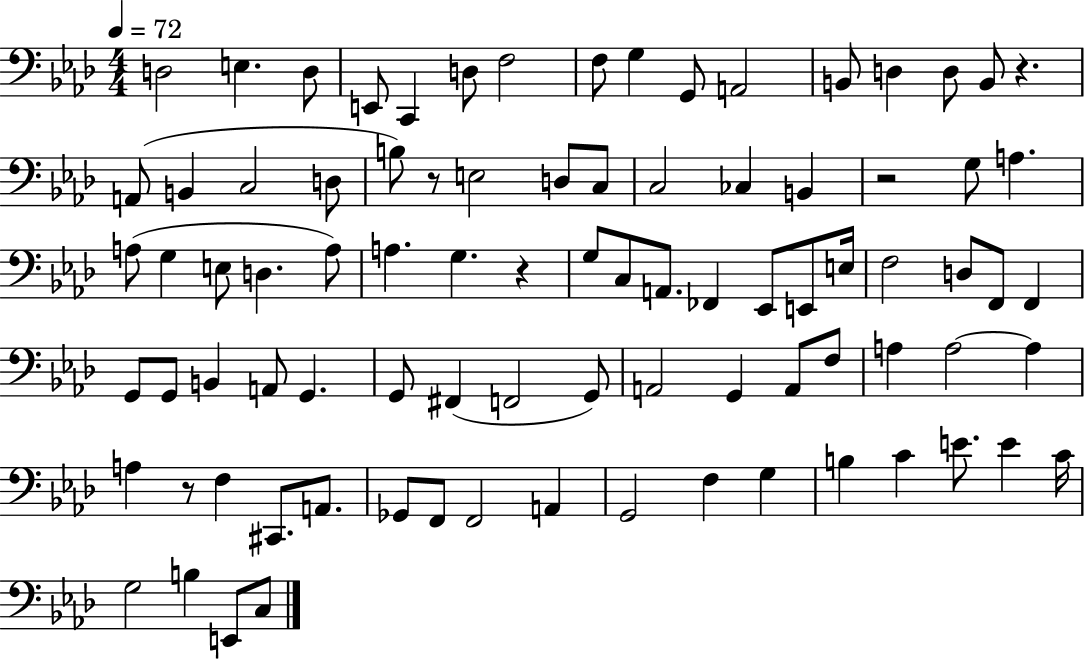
X:1
T:
M:4/4
L:1/8
Q:1/4=72
K:Ab clef=bass
=D,4 =E,3 =D, | =E,, C,,2 =D, F,4 | F, G,2 G,, =A,,4 | =B,, =D,2 =D, =B,, z3 |
(=A,, =B,,2 C,4 =D, | =B,) z =E,4 =D, C, | C,4 _C,2 =B,,2 | z4 G, =A,3 |
(=A, G,2 =E, =D,3 =A,) | =A,3 G,3 z2 | G, C, =A,,3/2 _F,,2 E,, =E,, =E,/2 | F,4 =D, F,, F,,2 |
G,, G,, =B,,2 =A,, G,,3 | G,, (^F,,2 =F,,4 G,,) | =A,,4 G,,2 =A,, F, | =A,2 =A,4- =A,2 |
=A,2 z F,2 ^C,,3/2 =A,,3/2 | _G,, F,, F,,4 =A,,2 | G,,4 F,2 G,2 | =B,2 C2 =E3/2 =E2 C/2 |
G,4 =B,2 =E,, C, |]